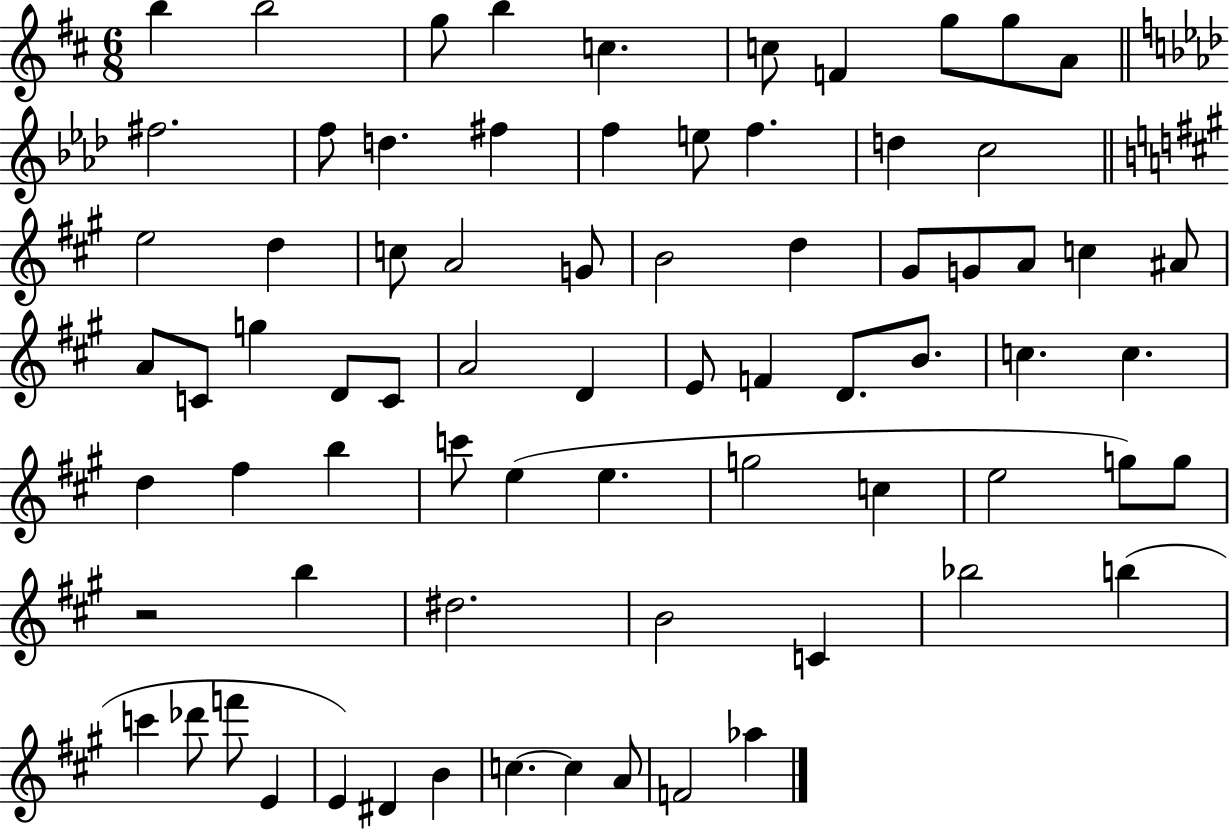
B5/q B5/h G5/e B5/q C5/q. C5/e F4/q G5/e G5/e A4/e F#5/h. F5/e D5/q. F#5/q F5/q E5/e F5/q. D5/q C5/h E5/h D5/q C5/e A4/h G4/e B4/h D5/q G#4/e G4/e A4/e C5/q A#4/e A4/e C4/e G5/q D4/e C4/e A4/h D4/q E4/e F4/q D4/e. B4/e. C5/q. C5/q. D5/q F#5/q B5/q C6/e E5/q E5/q. G5/h C5/q E5/h G5/e G5/e R/h B5/q D#5/h. B4/h C4/q Bb5/h B5/q C6/q Db6/e F6/e E4/q E4/q D#4/q B4/q C5/q. C5/q A4/e F4/h Ab5/q